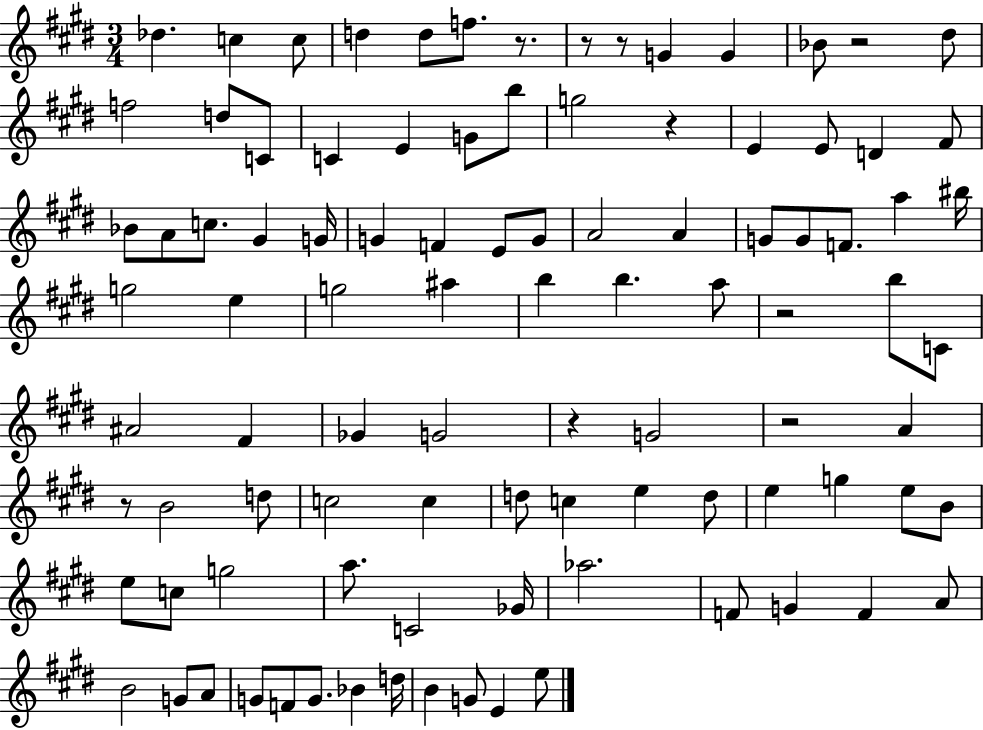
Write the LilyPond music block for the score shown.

{
  \clef treble
  \numericTimeSignature
  \time 3/4
  \key e \major
  des''4. c''4 c''8 | d''4 d''8 f''8. r8. | r8 r8 g'4 g'4 | bes'8 r2 dis''8 | \break f''2 d''8 c'8 | c'4 e'4 g'8 b''8 | g''2 r4 | e'4 e'8 d'4 fis'8 | \break bes'8 a'8 c''8. gis'4 g'16 | g'4 f'4 e'8 g'8 | a'2 a'4 | g'8 g'8 f'8. a''4 bis''16 | \break g''2 e''4 | g''2 ais''4 | b''4 b''4. a''8 | r2 b''8 c'8 | \break ais'2 fis'4 | ges'4 g'2 | r4 g'2 | r2 a'4 | \break r8 b'2 d''8 | c''2 c''4 | d''8 c''4 e''4 d''8 | e''4 g''4 e''8 b'8 | \break e''8 c''8 g''2 | a''8. c'2 ges'16 | aes''2. | f'8 g'4 f'4 a'8 | \break b'2 g'8 a'8 | g'8 f'8 g'8. bes'4 d''16 | b'4 g'8 e'4 e''8 | \bar "|."
}